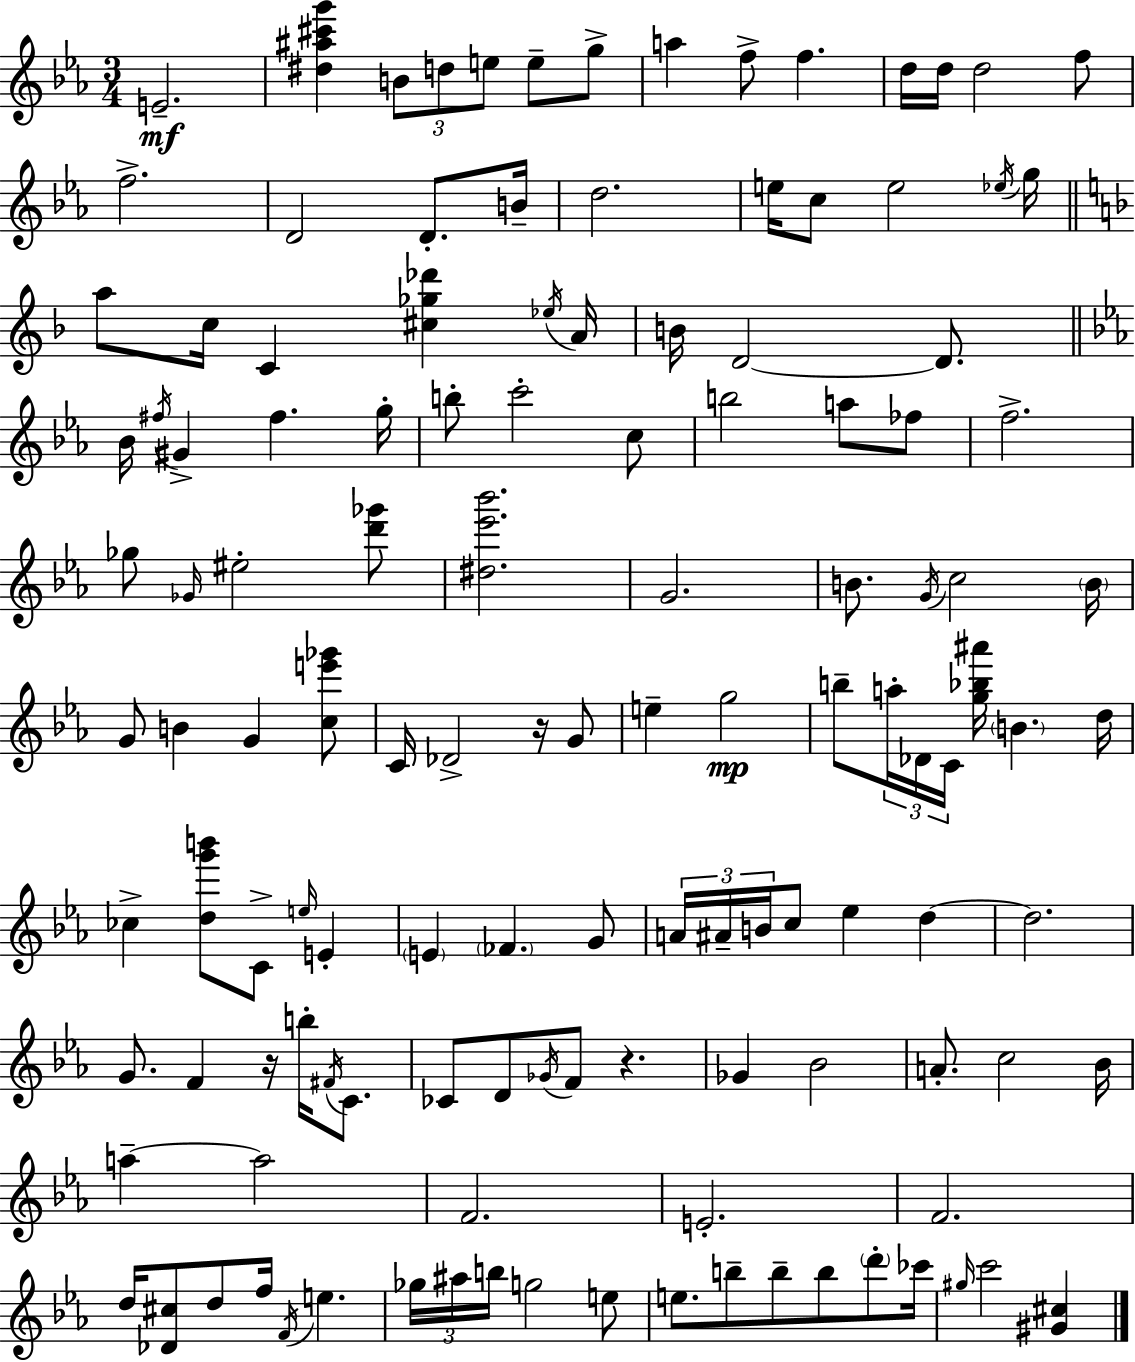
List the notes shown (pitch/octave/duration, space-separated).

E4/h. [D#5,A#5,C#6,G6]/q 3(B4/e D5/e E5/e) E5/e G5/e A5/q F5/e F5/q. D5/s D5/s D5/h F5/e F5/h. D4/h D4/e. B4/s D5/h. E5/s C5/e E5/h {Eb5/s} G5/s A5/e C5/s C4/q [C#5,Gb5,Db6]/q {Eb5/s} A4/s B4/s D4/h D4/e. Bb4/s {F#5/s} G#4/q F#5/q. G5/s B5/e C6/h C5/e B5/h A5/e Fb5/e F5/h. Gb5/e {Gb4/s} E#5/h [D6,Gb6]/e [D#5,Eb6,Bb6]/h. G4/h. B4/e. {G4/s} C5/h B4/s G4/e B4/q G4/q [C5,E6,Gb6]/e C4/s Db4/h R/s G4/e E5/q G5/h B5/e 3(A5/s Db4/s C4/s) [G5,Bb5,A#6]/s B4/q. D5/s Cb5/q [D5,G6,B6]/e C4/e {E5/s} E4/q E4/q Fb4/q. G4/e 3(A4/s A#4/s B4/s) C5/e Eb5/q D5/q D5/h. G4/e. F4/q R/s B5/s {F#4/s} C4/e. Cb4/e D4/e {Gb4/s} F4/e R/q. Gb4/q Bb4/h A4/e. C5/h Bb4/s A5/q A5/h F4/h. E4/h. F4/h. D5/s [Db4,C#5]/e D5/e F5/s {F4/s} E5/q. 3(Gb5/s A#5/s B5/s) G5/h E5/e E5/e. B5/e B5/e B5/e D6/e Cb6/s {G#5/s} C6/h [G#4,C#5]/q